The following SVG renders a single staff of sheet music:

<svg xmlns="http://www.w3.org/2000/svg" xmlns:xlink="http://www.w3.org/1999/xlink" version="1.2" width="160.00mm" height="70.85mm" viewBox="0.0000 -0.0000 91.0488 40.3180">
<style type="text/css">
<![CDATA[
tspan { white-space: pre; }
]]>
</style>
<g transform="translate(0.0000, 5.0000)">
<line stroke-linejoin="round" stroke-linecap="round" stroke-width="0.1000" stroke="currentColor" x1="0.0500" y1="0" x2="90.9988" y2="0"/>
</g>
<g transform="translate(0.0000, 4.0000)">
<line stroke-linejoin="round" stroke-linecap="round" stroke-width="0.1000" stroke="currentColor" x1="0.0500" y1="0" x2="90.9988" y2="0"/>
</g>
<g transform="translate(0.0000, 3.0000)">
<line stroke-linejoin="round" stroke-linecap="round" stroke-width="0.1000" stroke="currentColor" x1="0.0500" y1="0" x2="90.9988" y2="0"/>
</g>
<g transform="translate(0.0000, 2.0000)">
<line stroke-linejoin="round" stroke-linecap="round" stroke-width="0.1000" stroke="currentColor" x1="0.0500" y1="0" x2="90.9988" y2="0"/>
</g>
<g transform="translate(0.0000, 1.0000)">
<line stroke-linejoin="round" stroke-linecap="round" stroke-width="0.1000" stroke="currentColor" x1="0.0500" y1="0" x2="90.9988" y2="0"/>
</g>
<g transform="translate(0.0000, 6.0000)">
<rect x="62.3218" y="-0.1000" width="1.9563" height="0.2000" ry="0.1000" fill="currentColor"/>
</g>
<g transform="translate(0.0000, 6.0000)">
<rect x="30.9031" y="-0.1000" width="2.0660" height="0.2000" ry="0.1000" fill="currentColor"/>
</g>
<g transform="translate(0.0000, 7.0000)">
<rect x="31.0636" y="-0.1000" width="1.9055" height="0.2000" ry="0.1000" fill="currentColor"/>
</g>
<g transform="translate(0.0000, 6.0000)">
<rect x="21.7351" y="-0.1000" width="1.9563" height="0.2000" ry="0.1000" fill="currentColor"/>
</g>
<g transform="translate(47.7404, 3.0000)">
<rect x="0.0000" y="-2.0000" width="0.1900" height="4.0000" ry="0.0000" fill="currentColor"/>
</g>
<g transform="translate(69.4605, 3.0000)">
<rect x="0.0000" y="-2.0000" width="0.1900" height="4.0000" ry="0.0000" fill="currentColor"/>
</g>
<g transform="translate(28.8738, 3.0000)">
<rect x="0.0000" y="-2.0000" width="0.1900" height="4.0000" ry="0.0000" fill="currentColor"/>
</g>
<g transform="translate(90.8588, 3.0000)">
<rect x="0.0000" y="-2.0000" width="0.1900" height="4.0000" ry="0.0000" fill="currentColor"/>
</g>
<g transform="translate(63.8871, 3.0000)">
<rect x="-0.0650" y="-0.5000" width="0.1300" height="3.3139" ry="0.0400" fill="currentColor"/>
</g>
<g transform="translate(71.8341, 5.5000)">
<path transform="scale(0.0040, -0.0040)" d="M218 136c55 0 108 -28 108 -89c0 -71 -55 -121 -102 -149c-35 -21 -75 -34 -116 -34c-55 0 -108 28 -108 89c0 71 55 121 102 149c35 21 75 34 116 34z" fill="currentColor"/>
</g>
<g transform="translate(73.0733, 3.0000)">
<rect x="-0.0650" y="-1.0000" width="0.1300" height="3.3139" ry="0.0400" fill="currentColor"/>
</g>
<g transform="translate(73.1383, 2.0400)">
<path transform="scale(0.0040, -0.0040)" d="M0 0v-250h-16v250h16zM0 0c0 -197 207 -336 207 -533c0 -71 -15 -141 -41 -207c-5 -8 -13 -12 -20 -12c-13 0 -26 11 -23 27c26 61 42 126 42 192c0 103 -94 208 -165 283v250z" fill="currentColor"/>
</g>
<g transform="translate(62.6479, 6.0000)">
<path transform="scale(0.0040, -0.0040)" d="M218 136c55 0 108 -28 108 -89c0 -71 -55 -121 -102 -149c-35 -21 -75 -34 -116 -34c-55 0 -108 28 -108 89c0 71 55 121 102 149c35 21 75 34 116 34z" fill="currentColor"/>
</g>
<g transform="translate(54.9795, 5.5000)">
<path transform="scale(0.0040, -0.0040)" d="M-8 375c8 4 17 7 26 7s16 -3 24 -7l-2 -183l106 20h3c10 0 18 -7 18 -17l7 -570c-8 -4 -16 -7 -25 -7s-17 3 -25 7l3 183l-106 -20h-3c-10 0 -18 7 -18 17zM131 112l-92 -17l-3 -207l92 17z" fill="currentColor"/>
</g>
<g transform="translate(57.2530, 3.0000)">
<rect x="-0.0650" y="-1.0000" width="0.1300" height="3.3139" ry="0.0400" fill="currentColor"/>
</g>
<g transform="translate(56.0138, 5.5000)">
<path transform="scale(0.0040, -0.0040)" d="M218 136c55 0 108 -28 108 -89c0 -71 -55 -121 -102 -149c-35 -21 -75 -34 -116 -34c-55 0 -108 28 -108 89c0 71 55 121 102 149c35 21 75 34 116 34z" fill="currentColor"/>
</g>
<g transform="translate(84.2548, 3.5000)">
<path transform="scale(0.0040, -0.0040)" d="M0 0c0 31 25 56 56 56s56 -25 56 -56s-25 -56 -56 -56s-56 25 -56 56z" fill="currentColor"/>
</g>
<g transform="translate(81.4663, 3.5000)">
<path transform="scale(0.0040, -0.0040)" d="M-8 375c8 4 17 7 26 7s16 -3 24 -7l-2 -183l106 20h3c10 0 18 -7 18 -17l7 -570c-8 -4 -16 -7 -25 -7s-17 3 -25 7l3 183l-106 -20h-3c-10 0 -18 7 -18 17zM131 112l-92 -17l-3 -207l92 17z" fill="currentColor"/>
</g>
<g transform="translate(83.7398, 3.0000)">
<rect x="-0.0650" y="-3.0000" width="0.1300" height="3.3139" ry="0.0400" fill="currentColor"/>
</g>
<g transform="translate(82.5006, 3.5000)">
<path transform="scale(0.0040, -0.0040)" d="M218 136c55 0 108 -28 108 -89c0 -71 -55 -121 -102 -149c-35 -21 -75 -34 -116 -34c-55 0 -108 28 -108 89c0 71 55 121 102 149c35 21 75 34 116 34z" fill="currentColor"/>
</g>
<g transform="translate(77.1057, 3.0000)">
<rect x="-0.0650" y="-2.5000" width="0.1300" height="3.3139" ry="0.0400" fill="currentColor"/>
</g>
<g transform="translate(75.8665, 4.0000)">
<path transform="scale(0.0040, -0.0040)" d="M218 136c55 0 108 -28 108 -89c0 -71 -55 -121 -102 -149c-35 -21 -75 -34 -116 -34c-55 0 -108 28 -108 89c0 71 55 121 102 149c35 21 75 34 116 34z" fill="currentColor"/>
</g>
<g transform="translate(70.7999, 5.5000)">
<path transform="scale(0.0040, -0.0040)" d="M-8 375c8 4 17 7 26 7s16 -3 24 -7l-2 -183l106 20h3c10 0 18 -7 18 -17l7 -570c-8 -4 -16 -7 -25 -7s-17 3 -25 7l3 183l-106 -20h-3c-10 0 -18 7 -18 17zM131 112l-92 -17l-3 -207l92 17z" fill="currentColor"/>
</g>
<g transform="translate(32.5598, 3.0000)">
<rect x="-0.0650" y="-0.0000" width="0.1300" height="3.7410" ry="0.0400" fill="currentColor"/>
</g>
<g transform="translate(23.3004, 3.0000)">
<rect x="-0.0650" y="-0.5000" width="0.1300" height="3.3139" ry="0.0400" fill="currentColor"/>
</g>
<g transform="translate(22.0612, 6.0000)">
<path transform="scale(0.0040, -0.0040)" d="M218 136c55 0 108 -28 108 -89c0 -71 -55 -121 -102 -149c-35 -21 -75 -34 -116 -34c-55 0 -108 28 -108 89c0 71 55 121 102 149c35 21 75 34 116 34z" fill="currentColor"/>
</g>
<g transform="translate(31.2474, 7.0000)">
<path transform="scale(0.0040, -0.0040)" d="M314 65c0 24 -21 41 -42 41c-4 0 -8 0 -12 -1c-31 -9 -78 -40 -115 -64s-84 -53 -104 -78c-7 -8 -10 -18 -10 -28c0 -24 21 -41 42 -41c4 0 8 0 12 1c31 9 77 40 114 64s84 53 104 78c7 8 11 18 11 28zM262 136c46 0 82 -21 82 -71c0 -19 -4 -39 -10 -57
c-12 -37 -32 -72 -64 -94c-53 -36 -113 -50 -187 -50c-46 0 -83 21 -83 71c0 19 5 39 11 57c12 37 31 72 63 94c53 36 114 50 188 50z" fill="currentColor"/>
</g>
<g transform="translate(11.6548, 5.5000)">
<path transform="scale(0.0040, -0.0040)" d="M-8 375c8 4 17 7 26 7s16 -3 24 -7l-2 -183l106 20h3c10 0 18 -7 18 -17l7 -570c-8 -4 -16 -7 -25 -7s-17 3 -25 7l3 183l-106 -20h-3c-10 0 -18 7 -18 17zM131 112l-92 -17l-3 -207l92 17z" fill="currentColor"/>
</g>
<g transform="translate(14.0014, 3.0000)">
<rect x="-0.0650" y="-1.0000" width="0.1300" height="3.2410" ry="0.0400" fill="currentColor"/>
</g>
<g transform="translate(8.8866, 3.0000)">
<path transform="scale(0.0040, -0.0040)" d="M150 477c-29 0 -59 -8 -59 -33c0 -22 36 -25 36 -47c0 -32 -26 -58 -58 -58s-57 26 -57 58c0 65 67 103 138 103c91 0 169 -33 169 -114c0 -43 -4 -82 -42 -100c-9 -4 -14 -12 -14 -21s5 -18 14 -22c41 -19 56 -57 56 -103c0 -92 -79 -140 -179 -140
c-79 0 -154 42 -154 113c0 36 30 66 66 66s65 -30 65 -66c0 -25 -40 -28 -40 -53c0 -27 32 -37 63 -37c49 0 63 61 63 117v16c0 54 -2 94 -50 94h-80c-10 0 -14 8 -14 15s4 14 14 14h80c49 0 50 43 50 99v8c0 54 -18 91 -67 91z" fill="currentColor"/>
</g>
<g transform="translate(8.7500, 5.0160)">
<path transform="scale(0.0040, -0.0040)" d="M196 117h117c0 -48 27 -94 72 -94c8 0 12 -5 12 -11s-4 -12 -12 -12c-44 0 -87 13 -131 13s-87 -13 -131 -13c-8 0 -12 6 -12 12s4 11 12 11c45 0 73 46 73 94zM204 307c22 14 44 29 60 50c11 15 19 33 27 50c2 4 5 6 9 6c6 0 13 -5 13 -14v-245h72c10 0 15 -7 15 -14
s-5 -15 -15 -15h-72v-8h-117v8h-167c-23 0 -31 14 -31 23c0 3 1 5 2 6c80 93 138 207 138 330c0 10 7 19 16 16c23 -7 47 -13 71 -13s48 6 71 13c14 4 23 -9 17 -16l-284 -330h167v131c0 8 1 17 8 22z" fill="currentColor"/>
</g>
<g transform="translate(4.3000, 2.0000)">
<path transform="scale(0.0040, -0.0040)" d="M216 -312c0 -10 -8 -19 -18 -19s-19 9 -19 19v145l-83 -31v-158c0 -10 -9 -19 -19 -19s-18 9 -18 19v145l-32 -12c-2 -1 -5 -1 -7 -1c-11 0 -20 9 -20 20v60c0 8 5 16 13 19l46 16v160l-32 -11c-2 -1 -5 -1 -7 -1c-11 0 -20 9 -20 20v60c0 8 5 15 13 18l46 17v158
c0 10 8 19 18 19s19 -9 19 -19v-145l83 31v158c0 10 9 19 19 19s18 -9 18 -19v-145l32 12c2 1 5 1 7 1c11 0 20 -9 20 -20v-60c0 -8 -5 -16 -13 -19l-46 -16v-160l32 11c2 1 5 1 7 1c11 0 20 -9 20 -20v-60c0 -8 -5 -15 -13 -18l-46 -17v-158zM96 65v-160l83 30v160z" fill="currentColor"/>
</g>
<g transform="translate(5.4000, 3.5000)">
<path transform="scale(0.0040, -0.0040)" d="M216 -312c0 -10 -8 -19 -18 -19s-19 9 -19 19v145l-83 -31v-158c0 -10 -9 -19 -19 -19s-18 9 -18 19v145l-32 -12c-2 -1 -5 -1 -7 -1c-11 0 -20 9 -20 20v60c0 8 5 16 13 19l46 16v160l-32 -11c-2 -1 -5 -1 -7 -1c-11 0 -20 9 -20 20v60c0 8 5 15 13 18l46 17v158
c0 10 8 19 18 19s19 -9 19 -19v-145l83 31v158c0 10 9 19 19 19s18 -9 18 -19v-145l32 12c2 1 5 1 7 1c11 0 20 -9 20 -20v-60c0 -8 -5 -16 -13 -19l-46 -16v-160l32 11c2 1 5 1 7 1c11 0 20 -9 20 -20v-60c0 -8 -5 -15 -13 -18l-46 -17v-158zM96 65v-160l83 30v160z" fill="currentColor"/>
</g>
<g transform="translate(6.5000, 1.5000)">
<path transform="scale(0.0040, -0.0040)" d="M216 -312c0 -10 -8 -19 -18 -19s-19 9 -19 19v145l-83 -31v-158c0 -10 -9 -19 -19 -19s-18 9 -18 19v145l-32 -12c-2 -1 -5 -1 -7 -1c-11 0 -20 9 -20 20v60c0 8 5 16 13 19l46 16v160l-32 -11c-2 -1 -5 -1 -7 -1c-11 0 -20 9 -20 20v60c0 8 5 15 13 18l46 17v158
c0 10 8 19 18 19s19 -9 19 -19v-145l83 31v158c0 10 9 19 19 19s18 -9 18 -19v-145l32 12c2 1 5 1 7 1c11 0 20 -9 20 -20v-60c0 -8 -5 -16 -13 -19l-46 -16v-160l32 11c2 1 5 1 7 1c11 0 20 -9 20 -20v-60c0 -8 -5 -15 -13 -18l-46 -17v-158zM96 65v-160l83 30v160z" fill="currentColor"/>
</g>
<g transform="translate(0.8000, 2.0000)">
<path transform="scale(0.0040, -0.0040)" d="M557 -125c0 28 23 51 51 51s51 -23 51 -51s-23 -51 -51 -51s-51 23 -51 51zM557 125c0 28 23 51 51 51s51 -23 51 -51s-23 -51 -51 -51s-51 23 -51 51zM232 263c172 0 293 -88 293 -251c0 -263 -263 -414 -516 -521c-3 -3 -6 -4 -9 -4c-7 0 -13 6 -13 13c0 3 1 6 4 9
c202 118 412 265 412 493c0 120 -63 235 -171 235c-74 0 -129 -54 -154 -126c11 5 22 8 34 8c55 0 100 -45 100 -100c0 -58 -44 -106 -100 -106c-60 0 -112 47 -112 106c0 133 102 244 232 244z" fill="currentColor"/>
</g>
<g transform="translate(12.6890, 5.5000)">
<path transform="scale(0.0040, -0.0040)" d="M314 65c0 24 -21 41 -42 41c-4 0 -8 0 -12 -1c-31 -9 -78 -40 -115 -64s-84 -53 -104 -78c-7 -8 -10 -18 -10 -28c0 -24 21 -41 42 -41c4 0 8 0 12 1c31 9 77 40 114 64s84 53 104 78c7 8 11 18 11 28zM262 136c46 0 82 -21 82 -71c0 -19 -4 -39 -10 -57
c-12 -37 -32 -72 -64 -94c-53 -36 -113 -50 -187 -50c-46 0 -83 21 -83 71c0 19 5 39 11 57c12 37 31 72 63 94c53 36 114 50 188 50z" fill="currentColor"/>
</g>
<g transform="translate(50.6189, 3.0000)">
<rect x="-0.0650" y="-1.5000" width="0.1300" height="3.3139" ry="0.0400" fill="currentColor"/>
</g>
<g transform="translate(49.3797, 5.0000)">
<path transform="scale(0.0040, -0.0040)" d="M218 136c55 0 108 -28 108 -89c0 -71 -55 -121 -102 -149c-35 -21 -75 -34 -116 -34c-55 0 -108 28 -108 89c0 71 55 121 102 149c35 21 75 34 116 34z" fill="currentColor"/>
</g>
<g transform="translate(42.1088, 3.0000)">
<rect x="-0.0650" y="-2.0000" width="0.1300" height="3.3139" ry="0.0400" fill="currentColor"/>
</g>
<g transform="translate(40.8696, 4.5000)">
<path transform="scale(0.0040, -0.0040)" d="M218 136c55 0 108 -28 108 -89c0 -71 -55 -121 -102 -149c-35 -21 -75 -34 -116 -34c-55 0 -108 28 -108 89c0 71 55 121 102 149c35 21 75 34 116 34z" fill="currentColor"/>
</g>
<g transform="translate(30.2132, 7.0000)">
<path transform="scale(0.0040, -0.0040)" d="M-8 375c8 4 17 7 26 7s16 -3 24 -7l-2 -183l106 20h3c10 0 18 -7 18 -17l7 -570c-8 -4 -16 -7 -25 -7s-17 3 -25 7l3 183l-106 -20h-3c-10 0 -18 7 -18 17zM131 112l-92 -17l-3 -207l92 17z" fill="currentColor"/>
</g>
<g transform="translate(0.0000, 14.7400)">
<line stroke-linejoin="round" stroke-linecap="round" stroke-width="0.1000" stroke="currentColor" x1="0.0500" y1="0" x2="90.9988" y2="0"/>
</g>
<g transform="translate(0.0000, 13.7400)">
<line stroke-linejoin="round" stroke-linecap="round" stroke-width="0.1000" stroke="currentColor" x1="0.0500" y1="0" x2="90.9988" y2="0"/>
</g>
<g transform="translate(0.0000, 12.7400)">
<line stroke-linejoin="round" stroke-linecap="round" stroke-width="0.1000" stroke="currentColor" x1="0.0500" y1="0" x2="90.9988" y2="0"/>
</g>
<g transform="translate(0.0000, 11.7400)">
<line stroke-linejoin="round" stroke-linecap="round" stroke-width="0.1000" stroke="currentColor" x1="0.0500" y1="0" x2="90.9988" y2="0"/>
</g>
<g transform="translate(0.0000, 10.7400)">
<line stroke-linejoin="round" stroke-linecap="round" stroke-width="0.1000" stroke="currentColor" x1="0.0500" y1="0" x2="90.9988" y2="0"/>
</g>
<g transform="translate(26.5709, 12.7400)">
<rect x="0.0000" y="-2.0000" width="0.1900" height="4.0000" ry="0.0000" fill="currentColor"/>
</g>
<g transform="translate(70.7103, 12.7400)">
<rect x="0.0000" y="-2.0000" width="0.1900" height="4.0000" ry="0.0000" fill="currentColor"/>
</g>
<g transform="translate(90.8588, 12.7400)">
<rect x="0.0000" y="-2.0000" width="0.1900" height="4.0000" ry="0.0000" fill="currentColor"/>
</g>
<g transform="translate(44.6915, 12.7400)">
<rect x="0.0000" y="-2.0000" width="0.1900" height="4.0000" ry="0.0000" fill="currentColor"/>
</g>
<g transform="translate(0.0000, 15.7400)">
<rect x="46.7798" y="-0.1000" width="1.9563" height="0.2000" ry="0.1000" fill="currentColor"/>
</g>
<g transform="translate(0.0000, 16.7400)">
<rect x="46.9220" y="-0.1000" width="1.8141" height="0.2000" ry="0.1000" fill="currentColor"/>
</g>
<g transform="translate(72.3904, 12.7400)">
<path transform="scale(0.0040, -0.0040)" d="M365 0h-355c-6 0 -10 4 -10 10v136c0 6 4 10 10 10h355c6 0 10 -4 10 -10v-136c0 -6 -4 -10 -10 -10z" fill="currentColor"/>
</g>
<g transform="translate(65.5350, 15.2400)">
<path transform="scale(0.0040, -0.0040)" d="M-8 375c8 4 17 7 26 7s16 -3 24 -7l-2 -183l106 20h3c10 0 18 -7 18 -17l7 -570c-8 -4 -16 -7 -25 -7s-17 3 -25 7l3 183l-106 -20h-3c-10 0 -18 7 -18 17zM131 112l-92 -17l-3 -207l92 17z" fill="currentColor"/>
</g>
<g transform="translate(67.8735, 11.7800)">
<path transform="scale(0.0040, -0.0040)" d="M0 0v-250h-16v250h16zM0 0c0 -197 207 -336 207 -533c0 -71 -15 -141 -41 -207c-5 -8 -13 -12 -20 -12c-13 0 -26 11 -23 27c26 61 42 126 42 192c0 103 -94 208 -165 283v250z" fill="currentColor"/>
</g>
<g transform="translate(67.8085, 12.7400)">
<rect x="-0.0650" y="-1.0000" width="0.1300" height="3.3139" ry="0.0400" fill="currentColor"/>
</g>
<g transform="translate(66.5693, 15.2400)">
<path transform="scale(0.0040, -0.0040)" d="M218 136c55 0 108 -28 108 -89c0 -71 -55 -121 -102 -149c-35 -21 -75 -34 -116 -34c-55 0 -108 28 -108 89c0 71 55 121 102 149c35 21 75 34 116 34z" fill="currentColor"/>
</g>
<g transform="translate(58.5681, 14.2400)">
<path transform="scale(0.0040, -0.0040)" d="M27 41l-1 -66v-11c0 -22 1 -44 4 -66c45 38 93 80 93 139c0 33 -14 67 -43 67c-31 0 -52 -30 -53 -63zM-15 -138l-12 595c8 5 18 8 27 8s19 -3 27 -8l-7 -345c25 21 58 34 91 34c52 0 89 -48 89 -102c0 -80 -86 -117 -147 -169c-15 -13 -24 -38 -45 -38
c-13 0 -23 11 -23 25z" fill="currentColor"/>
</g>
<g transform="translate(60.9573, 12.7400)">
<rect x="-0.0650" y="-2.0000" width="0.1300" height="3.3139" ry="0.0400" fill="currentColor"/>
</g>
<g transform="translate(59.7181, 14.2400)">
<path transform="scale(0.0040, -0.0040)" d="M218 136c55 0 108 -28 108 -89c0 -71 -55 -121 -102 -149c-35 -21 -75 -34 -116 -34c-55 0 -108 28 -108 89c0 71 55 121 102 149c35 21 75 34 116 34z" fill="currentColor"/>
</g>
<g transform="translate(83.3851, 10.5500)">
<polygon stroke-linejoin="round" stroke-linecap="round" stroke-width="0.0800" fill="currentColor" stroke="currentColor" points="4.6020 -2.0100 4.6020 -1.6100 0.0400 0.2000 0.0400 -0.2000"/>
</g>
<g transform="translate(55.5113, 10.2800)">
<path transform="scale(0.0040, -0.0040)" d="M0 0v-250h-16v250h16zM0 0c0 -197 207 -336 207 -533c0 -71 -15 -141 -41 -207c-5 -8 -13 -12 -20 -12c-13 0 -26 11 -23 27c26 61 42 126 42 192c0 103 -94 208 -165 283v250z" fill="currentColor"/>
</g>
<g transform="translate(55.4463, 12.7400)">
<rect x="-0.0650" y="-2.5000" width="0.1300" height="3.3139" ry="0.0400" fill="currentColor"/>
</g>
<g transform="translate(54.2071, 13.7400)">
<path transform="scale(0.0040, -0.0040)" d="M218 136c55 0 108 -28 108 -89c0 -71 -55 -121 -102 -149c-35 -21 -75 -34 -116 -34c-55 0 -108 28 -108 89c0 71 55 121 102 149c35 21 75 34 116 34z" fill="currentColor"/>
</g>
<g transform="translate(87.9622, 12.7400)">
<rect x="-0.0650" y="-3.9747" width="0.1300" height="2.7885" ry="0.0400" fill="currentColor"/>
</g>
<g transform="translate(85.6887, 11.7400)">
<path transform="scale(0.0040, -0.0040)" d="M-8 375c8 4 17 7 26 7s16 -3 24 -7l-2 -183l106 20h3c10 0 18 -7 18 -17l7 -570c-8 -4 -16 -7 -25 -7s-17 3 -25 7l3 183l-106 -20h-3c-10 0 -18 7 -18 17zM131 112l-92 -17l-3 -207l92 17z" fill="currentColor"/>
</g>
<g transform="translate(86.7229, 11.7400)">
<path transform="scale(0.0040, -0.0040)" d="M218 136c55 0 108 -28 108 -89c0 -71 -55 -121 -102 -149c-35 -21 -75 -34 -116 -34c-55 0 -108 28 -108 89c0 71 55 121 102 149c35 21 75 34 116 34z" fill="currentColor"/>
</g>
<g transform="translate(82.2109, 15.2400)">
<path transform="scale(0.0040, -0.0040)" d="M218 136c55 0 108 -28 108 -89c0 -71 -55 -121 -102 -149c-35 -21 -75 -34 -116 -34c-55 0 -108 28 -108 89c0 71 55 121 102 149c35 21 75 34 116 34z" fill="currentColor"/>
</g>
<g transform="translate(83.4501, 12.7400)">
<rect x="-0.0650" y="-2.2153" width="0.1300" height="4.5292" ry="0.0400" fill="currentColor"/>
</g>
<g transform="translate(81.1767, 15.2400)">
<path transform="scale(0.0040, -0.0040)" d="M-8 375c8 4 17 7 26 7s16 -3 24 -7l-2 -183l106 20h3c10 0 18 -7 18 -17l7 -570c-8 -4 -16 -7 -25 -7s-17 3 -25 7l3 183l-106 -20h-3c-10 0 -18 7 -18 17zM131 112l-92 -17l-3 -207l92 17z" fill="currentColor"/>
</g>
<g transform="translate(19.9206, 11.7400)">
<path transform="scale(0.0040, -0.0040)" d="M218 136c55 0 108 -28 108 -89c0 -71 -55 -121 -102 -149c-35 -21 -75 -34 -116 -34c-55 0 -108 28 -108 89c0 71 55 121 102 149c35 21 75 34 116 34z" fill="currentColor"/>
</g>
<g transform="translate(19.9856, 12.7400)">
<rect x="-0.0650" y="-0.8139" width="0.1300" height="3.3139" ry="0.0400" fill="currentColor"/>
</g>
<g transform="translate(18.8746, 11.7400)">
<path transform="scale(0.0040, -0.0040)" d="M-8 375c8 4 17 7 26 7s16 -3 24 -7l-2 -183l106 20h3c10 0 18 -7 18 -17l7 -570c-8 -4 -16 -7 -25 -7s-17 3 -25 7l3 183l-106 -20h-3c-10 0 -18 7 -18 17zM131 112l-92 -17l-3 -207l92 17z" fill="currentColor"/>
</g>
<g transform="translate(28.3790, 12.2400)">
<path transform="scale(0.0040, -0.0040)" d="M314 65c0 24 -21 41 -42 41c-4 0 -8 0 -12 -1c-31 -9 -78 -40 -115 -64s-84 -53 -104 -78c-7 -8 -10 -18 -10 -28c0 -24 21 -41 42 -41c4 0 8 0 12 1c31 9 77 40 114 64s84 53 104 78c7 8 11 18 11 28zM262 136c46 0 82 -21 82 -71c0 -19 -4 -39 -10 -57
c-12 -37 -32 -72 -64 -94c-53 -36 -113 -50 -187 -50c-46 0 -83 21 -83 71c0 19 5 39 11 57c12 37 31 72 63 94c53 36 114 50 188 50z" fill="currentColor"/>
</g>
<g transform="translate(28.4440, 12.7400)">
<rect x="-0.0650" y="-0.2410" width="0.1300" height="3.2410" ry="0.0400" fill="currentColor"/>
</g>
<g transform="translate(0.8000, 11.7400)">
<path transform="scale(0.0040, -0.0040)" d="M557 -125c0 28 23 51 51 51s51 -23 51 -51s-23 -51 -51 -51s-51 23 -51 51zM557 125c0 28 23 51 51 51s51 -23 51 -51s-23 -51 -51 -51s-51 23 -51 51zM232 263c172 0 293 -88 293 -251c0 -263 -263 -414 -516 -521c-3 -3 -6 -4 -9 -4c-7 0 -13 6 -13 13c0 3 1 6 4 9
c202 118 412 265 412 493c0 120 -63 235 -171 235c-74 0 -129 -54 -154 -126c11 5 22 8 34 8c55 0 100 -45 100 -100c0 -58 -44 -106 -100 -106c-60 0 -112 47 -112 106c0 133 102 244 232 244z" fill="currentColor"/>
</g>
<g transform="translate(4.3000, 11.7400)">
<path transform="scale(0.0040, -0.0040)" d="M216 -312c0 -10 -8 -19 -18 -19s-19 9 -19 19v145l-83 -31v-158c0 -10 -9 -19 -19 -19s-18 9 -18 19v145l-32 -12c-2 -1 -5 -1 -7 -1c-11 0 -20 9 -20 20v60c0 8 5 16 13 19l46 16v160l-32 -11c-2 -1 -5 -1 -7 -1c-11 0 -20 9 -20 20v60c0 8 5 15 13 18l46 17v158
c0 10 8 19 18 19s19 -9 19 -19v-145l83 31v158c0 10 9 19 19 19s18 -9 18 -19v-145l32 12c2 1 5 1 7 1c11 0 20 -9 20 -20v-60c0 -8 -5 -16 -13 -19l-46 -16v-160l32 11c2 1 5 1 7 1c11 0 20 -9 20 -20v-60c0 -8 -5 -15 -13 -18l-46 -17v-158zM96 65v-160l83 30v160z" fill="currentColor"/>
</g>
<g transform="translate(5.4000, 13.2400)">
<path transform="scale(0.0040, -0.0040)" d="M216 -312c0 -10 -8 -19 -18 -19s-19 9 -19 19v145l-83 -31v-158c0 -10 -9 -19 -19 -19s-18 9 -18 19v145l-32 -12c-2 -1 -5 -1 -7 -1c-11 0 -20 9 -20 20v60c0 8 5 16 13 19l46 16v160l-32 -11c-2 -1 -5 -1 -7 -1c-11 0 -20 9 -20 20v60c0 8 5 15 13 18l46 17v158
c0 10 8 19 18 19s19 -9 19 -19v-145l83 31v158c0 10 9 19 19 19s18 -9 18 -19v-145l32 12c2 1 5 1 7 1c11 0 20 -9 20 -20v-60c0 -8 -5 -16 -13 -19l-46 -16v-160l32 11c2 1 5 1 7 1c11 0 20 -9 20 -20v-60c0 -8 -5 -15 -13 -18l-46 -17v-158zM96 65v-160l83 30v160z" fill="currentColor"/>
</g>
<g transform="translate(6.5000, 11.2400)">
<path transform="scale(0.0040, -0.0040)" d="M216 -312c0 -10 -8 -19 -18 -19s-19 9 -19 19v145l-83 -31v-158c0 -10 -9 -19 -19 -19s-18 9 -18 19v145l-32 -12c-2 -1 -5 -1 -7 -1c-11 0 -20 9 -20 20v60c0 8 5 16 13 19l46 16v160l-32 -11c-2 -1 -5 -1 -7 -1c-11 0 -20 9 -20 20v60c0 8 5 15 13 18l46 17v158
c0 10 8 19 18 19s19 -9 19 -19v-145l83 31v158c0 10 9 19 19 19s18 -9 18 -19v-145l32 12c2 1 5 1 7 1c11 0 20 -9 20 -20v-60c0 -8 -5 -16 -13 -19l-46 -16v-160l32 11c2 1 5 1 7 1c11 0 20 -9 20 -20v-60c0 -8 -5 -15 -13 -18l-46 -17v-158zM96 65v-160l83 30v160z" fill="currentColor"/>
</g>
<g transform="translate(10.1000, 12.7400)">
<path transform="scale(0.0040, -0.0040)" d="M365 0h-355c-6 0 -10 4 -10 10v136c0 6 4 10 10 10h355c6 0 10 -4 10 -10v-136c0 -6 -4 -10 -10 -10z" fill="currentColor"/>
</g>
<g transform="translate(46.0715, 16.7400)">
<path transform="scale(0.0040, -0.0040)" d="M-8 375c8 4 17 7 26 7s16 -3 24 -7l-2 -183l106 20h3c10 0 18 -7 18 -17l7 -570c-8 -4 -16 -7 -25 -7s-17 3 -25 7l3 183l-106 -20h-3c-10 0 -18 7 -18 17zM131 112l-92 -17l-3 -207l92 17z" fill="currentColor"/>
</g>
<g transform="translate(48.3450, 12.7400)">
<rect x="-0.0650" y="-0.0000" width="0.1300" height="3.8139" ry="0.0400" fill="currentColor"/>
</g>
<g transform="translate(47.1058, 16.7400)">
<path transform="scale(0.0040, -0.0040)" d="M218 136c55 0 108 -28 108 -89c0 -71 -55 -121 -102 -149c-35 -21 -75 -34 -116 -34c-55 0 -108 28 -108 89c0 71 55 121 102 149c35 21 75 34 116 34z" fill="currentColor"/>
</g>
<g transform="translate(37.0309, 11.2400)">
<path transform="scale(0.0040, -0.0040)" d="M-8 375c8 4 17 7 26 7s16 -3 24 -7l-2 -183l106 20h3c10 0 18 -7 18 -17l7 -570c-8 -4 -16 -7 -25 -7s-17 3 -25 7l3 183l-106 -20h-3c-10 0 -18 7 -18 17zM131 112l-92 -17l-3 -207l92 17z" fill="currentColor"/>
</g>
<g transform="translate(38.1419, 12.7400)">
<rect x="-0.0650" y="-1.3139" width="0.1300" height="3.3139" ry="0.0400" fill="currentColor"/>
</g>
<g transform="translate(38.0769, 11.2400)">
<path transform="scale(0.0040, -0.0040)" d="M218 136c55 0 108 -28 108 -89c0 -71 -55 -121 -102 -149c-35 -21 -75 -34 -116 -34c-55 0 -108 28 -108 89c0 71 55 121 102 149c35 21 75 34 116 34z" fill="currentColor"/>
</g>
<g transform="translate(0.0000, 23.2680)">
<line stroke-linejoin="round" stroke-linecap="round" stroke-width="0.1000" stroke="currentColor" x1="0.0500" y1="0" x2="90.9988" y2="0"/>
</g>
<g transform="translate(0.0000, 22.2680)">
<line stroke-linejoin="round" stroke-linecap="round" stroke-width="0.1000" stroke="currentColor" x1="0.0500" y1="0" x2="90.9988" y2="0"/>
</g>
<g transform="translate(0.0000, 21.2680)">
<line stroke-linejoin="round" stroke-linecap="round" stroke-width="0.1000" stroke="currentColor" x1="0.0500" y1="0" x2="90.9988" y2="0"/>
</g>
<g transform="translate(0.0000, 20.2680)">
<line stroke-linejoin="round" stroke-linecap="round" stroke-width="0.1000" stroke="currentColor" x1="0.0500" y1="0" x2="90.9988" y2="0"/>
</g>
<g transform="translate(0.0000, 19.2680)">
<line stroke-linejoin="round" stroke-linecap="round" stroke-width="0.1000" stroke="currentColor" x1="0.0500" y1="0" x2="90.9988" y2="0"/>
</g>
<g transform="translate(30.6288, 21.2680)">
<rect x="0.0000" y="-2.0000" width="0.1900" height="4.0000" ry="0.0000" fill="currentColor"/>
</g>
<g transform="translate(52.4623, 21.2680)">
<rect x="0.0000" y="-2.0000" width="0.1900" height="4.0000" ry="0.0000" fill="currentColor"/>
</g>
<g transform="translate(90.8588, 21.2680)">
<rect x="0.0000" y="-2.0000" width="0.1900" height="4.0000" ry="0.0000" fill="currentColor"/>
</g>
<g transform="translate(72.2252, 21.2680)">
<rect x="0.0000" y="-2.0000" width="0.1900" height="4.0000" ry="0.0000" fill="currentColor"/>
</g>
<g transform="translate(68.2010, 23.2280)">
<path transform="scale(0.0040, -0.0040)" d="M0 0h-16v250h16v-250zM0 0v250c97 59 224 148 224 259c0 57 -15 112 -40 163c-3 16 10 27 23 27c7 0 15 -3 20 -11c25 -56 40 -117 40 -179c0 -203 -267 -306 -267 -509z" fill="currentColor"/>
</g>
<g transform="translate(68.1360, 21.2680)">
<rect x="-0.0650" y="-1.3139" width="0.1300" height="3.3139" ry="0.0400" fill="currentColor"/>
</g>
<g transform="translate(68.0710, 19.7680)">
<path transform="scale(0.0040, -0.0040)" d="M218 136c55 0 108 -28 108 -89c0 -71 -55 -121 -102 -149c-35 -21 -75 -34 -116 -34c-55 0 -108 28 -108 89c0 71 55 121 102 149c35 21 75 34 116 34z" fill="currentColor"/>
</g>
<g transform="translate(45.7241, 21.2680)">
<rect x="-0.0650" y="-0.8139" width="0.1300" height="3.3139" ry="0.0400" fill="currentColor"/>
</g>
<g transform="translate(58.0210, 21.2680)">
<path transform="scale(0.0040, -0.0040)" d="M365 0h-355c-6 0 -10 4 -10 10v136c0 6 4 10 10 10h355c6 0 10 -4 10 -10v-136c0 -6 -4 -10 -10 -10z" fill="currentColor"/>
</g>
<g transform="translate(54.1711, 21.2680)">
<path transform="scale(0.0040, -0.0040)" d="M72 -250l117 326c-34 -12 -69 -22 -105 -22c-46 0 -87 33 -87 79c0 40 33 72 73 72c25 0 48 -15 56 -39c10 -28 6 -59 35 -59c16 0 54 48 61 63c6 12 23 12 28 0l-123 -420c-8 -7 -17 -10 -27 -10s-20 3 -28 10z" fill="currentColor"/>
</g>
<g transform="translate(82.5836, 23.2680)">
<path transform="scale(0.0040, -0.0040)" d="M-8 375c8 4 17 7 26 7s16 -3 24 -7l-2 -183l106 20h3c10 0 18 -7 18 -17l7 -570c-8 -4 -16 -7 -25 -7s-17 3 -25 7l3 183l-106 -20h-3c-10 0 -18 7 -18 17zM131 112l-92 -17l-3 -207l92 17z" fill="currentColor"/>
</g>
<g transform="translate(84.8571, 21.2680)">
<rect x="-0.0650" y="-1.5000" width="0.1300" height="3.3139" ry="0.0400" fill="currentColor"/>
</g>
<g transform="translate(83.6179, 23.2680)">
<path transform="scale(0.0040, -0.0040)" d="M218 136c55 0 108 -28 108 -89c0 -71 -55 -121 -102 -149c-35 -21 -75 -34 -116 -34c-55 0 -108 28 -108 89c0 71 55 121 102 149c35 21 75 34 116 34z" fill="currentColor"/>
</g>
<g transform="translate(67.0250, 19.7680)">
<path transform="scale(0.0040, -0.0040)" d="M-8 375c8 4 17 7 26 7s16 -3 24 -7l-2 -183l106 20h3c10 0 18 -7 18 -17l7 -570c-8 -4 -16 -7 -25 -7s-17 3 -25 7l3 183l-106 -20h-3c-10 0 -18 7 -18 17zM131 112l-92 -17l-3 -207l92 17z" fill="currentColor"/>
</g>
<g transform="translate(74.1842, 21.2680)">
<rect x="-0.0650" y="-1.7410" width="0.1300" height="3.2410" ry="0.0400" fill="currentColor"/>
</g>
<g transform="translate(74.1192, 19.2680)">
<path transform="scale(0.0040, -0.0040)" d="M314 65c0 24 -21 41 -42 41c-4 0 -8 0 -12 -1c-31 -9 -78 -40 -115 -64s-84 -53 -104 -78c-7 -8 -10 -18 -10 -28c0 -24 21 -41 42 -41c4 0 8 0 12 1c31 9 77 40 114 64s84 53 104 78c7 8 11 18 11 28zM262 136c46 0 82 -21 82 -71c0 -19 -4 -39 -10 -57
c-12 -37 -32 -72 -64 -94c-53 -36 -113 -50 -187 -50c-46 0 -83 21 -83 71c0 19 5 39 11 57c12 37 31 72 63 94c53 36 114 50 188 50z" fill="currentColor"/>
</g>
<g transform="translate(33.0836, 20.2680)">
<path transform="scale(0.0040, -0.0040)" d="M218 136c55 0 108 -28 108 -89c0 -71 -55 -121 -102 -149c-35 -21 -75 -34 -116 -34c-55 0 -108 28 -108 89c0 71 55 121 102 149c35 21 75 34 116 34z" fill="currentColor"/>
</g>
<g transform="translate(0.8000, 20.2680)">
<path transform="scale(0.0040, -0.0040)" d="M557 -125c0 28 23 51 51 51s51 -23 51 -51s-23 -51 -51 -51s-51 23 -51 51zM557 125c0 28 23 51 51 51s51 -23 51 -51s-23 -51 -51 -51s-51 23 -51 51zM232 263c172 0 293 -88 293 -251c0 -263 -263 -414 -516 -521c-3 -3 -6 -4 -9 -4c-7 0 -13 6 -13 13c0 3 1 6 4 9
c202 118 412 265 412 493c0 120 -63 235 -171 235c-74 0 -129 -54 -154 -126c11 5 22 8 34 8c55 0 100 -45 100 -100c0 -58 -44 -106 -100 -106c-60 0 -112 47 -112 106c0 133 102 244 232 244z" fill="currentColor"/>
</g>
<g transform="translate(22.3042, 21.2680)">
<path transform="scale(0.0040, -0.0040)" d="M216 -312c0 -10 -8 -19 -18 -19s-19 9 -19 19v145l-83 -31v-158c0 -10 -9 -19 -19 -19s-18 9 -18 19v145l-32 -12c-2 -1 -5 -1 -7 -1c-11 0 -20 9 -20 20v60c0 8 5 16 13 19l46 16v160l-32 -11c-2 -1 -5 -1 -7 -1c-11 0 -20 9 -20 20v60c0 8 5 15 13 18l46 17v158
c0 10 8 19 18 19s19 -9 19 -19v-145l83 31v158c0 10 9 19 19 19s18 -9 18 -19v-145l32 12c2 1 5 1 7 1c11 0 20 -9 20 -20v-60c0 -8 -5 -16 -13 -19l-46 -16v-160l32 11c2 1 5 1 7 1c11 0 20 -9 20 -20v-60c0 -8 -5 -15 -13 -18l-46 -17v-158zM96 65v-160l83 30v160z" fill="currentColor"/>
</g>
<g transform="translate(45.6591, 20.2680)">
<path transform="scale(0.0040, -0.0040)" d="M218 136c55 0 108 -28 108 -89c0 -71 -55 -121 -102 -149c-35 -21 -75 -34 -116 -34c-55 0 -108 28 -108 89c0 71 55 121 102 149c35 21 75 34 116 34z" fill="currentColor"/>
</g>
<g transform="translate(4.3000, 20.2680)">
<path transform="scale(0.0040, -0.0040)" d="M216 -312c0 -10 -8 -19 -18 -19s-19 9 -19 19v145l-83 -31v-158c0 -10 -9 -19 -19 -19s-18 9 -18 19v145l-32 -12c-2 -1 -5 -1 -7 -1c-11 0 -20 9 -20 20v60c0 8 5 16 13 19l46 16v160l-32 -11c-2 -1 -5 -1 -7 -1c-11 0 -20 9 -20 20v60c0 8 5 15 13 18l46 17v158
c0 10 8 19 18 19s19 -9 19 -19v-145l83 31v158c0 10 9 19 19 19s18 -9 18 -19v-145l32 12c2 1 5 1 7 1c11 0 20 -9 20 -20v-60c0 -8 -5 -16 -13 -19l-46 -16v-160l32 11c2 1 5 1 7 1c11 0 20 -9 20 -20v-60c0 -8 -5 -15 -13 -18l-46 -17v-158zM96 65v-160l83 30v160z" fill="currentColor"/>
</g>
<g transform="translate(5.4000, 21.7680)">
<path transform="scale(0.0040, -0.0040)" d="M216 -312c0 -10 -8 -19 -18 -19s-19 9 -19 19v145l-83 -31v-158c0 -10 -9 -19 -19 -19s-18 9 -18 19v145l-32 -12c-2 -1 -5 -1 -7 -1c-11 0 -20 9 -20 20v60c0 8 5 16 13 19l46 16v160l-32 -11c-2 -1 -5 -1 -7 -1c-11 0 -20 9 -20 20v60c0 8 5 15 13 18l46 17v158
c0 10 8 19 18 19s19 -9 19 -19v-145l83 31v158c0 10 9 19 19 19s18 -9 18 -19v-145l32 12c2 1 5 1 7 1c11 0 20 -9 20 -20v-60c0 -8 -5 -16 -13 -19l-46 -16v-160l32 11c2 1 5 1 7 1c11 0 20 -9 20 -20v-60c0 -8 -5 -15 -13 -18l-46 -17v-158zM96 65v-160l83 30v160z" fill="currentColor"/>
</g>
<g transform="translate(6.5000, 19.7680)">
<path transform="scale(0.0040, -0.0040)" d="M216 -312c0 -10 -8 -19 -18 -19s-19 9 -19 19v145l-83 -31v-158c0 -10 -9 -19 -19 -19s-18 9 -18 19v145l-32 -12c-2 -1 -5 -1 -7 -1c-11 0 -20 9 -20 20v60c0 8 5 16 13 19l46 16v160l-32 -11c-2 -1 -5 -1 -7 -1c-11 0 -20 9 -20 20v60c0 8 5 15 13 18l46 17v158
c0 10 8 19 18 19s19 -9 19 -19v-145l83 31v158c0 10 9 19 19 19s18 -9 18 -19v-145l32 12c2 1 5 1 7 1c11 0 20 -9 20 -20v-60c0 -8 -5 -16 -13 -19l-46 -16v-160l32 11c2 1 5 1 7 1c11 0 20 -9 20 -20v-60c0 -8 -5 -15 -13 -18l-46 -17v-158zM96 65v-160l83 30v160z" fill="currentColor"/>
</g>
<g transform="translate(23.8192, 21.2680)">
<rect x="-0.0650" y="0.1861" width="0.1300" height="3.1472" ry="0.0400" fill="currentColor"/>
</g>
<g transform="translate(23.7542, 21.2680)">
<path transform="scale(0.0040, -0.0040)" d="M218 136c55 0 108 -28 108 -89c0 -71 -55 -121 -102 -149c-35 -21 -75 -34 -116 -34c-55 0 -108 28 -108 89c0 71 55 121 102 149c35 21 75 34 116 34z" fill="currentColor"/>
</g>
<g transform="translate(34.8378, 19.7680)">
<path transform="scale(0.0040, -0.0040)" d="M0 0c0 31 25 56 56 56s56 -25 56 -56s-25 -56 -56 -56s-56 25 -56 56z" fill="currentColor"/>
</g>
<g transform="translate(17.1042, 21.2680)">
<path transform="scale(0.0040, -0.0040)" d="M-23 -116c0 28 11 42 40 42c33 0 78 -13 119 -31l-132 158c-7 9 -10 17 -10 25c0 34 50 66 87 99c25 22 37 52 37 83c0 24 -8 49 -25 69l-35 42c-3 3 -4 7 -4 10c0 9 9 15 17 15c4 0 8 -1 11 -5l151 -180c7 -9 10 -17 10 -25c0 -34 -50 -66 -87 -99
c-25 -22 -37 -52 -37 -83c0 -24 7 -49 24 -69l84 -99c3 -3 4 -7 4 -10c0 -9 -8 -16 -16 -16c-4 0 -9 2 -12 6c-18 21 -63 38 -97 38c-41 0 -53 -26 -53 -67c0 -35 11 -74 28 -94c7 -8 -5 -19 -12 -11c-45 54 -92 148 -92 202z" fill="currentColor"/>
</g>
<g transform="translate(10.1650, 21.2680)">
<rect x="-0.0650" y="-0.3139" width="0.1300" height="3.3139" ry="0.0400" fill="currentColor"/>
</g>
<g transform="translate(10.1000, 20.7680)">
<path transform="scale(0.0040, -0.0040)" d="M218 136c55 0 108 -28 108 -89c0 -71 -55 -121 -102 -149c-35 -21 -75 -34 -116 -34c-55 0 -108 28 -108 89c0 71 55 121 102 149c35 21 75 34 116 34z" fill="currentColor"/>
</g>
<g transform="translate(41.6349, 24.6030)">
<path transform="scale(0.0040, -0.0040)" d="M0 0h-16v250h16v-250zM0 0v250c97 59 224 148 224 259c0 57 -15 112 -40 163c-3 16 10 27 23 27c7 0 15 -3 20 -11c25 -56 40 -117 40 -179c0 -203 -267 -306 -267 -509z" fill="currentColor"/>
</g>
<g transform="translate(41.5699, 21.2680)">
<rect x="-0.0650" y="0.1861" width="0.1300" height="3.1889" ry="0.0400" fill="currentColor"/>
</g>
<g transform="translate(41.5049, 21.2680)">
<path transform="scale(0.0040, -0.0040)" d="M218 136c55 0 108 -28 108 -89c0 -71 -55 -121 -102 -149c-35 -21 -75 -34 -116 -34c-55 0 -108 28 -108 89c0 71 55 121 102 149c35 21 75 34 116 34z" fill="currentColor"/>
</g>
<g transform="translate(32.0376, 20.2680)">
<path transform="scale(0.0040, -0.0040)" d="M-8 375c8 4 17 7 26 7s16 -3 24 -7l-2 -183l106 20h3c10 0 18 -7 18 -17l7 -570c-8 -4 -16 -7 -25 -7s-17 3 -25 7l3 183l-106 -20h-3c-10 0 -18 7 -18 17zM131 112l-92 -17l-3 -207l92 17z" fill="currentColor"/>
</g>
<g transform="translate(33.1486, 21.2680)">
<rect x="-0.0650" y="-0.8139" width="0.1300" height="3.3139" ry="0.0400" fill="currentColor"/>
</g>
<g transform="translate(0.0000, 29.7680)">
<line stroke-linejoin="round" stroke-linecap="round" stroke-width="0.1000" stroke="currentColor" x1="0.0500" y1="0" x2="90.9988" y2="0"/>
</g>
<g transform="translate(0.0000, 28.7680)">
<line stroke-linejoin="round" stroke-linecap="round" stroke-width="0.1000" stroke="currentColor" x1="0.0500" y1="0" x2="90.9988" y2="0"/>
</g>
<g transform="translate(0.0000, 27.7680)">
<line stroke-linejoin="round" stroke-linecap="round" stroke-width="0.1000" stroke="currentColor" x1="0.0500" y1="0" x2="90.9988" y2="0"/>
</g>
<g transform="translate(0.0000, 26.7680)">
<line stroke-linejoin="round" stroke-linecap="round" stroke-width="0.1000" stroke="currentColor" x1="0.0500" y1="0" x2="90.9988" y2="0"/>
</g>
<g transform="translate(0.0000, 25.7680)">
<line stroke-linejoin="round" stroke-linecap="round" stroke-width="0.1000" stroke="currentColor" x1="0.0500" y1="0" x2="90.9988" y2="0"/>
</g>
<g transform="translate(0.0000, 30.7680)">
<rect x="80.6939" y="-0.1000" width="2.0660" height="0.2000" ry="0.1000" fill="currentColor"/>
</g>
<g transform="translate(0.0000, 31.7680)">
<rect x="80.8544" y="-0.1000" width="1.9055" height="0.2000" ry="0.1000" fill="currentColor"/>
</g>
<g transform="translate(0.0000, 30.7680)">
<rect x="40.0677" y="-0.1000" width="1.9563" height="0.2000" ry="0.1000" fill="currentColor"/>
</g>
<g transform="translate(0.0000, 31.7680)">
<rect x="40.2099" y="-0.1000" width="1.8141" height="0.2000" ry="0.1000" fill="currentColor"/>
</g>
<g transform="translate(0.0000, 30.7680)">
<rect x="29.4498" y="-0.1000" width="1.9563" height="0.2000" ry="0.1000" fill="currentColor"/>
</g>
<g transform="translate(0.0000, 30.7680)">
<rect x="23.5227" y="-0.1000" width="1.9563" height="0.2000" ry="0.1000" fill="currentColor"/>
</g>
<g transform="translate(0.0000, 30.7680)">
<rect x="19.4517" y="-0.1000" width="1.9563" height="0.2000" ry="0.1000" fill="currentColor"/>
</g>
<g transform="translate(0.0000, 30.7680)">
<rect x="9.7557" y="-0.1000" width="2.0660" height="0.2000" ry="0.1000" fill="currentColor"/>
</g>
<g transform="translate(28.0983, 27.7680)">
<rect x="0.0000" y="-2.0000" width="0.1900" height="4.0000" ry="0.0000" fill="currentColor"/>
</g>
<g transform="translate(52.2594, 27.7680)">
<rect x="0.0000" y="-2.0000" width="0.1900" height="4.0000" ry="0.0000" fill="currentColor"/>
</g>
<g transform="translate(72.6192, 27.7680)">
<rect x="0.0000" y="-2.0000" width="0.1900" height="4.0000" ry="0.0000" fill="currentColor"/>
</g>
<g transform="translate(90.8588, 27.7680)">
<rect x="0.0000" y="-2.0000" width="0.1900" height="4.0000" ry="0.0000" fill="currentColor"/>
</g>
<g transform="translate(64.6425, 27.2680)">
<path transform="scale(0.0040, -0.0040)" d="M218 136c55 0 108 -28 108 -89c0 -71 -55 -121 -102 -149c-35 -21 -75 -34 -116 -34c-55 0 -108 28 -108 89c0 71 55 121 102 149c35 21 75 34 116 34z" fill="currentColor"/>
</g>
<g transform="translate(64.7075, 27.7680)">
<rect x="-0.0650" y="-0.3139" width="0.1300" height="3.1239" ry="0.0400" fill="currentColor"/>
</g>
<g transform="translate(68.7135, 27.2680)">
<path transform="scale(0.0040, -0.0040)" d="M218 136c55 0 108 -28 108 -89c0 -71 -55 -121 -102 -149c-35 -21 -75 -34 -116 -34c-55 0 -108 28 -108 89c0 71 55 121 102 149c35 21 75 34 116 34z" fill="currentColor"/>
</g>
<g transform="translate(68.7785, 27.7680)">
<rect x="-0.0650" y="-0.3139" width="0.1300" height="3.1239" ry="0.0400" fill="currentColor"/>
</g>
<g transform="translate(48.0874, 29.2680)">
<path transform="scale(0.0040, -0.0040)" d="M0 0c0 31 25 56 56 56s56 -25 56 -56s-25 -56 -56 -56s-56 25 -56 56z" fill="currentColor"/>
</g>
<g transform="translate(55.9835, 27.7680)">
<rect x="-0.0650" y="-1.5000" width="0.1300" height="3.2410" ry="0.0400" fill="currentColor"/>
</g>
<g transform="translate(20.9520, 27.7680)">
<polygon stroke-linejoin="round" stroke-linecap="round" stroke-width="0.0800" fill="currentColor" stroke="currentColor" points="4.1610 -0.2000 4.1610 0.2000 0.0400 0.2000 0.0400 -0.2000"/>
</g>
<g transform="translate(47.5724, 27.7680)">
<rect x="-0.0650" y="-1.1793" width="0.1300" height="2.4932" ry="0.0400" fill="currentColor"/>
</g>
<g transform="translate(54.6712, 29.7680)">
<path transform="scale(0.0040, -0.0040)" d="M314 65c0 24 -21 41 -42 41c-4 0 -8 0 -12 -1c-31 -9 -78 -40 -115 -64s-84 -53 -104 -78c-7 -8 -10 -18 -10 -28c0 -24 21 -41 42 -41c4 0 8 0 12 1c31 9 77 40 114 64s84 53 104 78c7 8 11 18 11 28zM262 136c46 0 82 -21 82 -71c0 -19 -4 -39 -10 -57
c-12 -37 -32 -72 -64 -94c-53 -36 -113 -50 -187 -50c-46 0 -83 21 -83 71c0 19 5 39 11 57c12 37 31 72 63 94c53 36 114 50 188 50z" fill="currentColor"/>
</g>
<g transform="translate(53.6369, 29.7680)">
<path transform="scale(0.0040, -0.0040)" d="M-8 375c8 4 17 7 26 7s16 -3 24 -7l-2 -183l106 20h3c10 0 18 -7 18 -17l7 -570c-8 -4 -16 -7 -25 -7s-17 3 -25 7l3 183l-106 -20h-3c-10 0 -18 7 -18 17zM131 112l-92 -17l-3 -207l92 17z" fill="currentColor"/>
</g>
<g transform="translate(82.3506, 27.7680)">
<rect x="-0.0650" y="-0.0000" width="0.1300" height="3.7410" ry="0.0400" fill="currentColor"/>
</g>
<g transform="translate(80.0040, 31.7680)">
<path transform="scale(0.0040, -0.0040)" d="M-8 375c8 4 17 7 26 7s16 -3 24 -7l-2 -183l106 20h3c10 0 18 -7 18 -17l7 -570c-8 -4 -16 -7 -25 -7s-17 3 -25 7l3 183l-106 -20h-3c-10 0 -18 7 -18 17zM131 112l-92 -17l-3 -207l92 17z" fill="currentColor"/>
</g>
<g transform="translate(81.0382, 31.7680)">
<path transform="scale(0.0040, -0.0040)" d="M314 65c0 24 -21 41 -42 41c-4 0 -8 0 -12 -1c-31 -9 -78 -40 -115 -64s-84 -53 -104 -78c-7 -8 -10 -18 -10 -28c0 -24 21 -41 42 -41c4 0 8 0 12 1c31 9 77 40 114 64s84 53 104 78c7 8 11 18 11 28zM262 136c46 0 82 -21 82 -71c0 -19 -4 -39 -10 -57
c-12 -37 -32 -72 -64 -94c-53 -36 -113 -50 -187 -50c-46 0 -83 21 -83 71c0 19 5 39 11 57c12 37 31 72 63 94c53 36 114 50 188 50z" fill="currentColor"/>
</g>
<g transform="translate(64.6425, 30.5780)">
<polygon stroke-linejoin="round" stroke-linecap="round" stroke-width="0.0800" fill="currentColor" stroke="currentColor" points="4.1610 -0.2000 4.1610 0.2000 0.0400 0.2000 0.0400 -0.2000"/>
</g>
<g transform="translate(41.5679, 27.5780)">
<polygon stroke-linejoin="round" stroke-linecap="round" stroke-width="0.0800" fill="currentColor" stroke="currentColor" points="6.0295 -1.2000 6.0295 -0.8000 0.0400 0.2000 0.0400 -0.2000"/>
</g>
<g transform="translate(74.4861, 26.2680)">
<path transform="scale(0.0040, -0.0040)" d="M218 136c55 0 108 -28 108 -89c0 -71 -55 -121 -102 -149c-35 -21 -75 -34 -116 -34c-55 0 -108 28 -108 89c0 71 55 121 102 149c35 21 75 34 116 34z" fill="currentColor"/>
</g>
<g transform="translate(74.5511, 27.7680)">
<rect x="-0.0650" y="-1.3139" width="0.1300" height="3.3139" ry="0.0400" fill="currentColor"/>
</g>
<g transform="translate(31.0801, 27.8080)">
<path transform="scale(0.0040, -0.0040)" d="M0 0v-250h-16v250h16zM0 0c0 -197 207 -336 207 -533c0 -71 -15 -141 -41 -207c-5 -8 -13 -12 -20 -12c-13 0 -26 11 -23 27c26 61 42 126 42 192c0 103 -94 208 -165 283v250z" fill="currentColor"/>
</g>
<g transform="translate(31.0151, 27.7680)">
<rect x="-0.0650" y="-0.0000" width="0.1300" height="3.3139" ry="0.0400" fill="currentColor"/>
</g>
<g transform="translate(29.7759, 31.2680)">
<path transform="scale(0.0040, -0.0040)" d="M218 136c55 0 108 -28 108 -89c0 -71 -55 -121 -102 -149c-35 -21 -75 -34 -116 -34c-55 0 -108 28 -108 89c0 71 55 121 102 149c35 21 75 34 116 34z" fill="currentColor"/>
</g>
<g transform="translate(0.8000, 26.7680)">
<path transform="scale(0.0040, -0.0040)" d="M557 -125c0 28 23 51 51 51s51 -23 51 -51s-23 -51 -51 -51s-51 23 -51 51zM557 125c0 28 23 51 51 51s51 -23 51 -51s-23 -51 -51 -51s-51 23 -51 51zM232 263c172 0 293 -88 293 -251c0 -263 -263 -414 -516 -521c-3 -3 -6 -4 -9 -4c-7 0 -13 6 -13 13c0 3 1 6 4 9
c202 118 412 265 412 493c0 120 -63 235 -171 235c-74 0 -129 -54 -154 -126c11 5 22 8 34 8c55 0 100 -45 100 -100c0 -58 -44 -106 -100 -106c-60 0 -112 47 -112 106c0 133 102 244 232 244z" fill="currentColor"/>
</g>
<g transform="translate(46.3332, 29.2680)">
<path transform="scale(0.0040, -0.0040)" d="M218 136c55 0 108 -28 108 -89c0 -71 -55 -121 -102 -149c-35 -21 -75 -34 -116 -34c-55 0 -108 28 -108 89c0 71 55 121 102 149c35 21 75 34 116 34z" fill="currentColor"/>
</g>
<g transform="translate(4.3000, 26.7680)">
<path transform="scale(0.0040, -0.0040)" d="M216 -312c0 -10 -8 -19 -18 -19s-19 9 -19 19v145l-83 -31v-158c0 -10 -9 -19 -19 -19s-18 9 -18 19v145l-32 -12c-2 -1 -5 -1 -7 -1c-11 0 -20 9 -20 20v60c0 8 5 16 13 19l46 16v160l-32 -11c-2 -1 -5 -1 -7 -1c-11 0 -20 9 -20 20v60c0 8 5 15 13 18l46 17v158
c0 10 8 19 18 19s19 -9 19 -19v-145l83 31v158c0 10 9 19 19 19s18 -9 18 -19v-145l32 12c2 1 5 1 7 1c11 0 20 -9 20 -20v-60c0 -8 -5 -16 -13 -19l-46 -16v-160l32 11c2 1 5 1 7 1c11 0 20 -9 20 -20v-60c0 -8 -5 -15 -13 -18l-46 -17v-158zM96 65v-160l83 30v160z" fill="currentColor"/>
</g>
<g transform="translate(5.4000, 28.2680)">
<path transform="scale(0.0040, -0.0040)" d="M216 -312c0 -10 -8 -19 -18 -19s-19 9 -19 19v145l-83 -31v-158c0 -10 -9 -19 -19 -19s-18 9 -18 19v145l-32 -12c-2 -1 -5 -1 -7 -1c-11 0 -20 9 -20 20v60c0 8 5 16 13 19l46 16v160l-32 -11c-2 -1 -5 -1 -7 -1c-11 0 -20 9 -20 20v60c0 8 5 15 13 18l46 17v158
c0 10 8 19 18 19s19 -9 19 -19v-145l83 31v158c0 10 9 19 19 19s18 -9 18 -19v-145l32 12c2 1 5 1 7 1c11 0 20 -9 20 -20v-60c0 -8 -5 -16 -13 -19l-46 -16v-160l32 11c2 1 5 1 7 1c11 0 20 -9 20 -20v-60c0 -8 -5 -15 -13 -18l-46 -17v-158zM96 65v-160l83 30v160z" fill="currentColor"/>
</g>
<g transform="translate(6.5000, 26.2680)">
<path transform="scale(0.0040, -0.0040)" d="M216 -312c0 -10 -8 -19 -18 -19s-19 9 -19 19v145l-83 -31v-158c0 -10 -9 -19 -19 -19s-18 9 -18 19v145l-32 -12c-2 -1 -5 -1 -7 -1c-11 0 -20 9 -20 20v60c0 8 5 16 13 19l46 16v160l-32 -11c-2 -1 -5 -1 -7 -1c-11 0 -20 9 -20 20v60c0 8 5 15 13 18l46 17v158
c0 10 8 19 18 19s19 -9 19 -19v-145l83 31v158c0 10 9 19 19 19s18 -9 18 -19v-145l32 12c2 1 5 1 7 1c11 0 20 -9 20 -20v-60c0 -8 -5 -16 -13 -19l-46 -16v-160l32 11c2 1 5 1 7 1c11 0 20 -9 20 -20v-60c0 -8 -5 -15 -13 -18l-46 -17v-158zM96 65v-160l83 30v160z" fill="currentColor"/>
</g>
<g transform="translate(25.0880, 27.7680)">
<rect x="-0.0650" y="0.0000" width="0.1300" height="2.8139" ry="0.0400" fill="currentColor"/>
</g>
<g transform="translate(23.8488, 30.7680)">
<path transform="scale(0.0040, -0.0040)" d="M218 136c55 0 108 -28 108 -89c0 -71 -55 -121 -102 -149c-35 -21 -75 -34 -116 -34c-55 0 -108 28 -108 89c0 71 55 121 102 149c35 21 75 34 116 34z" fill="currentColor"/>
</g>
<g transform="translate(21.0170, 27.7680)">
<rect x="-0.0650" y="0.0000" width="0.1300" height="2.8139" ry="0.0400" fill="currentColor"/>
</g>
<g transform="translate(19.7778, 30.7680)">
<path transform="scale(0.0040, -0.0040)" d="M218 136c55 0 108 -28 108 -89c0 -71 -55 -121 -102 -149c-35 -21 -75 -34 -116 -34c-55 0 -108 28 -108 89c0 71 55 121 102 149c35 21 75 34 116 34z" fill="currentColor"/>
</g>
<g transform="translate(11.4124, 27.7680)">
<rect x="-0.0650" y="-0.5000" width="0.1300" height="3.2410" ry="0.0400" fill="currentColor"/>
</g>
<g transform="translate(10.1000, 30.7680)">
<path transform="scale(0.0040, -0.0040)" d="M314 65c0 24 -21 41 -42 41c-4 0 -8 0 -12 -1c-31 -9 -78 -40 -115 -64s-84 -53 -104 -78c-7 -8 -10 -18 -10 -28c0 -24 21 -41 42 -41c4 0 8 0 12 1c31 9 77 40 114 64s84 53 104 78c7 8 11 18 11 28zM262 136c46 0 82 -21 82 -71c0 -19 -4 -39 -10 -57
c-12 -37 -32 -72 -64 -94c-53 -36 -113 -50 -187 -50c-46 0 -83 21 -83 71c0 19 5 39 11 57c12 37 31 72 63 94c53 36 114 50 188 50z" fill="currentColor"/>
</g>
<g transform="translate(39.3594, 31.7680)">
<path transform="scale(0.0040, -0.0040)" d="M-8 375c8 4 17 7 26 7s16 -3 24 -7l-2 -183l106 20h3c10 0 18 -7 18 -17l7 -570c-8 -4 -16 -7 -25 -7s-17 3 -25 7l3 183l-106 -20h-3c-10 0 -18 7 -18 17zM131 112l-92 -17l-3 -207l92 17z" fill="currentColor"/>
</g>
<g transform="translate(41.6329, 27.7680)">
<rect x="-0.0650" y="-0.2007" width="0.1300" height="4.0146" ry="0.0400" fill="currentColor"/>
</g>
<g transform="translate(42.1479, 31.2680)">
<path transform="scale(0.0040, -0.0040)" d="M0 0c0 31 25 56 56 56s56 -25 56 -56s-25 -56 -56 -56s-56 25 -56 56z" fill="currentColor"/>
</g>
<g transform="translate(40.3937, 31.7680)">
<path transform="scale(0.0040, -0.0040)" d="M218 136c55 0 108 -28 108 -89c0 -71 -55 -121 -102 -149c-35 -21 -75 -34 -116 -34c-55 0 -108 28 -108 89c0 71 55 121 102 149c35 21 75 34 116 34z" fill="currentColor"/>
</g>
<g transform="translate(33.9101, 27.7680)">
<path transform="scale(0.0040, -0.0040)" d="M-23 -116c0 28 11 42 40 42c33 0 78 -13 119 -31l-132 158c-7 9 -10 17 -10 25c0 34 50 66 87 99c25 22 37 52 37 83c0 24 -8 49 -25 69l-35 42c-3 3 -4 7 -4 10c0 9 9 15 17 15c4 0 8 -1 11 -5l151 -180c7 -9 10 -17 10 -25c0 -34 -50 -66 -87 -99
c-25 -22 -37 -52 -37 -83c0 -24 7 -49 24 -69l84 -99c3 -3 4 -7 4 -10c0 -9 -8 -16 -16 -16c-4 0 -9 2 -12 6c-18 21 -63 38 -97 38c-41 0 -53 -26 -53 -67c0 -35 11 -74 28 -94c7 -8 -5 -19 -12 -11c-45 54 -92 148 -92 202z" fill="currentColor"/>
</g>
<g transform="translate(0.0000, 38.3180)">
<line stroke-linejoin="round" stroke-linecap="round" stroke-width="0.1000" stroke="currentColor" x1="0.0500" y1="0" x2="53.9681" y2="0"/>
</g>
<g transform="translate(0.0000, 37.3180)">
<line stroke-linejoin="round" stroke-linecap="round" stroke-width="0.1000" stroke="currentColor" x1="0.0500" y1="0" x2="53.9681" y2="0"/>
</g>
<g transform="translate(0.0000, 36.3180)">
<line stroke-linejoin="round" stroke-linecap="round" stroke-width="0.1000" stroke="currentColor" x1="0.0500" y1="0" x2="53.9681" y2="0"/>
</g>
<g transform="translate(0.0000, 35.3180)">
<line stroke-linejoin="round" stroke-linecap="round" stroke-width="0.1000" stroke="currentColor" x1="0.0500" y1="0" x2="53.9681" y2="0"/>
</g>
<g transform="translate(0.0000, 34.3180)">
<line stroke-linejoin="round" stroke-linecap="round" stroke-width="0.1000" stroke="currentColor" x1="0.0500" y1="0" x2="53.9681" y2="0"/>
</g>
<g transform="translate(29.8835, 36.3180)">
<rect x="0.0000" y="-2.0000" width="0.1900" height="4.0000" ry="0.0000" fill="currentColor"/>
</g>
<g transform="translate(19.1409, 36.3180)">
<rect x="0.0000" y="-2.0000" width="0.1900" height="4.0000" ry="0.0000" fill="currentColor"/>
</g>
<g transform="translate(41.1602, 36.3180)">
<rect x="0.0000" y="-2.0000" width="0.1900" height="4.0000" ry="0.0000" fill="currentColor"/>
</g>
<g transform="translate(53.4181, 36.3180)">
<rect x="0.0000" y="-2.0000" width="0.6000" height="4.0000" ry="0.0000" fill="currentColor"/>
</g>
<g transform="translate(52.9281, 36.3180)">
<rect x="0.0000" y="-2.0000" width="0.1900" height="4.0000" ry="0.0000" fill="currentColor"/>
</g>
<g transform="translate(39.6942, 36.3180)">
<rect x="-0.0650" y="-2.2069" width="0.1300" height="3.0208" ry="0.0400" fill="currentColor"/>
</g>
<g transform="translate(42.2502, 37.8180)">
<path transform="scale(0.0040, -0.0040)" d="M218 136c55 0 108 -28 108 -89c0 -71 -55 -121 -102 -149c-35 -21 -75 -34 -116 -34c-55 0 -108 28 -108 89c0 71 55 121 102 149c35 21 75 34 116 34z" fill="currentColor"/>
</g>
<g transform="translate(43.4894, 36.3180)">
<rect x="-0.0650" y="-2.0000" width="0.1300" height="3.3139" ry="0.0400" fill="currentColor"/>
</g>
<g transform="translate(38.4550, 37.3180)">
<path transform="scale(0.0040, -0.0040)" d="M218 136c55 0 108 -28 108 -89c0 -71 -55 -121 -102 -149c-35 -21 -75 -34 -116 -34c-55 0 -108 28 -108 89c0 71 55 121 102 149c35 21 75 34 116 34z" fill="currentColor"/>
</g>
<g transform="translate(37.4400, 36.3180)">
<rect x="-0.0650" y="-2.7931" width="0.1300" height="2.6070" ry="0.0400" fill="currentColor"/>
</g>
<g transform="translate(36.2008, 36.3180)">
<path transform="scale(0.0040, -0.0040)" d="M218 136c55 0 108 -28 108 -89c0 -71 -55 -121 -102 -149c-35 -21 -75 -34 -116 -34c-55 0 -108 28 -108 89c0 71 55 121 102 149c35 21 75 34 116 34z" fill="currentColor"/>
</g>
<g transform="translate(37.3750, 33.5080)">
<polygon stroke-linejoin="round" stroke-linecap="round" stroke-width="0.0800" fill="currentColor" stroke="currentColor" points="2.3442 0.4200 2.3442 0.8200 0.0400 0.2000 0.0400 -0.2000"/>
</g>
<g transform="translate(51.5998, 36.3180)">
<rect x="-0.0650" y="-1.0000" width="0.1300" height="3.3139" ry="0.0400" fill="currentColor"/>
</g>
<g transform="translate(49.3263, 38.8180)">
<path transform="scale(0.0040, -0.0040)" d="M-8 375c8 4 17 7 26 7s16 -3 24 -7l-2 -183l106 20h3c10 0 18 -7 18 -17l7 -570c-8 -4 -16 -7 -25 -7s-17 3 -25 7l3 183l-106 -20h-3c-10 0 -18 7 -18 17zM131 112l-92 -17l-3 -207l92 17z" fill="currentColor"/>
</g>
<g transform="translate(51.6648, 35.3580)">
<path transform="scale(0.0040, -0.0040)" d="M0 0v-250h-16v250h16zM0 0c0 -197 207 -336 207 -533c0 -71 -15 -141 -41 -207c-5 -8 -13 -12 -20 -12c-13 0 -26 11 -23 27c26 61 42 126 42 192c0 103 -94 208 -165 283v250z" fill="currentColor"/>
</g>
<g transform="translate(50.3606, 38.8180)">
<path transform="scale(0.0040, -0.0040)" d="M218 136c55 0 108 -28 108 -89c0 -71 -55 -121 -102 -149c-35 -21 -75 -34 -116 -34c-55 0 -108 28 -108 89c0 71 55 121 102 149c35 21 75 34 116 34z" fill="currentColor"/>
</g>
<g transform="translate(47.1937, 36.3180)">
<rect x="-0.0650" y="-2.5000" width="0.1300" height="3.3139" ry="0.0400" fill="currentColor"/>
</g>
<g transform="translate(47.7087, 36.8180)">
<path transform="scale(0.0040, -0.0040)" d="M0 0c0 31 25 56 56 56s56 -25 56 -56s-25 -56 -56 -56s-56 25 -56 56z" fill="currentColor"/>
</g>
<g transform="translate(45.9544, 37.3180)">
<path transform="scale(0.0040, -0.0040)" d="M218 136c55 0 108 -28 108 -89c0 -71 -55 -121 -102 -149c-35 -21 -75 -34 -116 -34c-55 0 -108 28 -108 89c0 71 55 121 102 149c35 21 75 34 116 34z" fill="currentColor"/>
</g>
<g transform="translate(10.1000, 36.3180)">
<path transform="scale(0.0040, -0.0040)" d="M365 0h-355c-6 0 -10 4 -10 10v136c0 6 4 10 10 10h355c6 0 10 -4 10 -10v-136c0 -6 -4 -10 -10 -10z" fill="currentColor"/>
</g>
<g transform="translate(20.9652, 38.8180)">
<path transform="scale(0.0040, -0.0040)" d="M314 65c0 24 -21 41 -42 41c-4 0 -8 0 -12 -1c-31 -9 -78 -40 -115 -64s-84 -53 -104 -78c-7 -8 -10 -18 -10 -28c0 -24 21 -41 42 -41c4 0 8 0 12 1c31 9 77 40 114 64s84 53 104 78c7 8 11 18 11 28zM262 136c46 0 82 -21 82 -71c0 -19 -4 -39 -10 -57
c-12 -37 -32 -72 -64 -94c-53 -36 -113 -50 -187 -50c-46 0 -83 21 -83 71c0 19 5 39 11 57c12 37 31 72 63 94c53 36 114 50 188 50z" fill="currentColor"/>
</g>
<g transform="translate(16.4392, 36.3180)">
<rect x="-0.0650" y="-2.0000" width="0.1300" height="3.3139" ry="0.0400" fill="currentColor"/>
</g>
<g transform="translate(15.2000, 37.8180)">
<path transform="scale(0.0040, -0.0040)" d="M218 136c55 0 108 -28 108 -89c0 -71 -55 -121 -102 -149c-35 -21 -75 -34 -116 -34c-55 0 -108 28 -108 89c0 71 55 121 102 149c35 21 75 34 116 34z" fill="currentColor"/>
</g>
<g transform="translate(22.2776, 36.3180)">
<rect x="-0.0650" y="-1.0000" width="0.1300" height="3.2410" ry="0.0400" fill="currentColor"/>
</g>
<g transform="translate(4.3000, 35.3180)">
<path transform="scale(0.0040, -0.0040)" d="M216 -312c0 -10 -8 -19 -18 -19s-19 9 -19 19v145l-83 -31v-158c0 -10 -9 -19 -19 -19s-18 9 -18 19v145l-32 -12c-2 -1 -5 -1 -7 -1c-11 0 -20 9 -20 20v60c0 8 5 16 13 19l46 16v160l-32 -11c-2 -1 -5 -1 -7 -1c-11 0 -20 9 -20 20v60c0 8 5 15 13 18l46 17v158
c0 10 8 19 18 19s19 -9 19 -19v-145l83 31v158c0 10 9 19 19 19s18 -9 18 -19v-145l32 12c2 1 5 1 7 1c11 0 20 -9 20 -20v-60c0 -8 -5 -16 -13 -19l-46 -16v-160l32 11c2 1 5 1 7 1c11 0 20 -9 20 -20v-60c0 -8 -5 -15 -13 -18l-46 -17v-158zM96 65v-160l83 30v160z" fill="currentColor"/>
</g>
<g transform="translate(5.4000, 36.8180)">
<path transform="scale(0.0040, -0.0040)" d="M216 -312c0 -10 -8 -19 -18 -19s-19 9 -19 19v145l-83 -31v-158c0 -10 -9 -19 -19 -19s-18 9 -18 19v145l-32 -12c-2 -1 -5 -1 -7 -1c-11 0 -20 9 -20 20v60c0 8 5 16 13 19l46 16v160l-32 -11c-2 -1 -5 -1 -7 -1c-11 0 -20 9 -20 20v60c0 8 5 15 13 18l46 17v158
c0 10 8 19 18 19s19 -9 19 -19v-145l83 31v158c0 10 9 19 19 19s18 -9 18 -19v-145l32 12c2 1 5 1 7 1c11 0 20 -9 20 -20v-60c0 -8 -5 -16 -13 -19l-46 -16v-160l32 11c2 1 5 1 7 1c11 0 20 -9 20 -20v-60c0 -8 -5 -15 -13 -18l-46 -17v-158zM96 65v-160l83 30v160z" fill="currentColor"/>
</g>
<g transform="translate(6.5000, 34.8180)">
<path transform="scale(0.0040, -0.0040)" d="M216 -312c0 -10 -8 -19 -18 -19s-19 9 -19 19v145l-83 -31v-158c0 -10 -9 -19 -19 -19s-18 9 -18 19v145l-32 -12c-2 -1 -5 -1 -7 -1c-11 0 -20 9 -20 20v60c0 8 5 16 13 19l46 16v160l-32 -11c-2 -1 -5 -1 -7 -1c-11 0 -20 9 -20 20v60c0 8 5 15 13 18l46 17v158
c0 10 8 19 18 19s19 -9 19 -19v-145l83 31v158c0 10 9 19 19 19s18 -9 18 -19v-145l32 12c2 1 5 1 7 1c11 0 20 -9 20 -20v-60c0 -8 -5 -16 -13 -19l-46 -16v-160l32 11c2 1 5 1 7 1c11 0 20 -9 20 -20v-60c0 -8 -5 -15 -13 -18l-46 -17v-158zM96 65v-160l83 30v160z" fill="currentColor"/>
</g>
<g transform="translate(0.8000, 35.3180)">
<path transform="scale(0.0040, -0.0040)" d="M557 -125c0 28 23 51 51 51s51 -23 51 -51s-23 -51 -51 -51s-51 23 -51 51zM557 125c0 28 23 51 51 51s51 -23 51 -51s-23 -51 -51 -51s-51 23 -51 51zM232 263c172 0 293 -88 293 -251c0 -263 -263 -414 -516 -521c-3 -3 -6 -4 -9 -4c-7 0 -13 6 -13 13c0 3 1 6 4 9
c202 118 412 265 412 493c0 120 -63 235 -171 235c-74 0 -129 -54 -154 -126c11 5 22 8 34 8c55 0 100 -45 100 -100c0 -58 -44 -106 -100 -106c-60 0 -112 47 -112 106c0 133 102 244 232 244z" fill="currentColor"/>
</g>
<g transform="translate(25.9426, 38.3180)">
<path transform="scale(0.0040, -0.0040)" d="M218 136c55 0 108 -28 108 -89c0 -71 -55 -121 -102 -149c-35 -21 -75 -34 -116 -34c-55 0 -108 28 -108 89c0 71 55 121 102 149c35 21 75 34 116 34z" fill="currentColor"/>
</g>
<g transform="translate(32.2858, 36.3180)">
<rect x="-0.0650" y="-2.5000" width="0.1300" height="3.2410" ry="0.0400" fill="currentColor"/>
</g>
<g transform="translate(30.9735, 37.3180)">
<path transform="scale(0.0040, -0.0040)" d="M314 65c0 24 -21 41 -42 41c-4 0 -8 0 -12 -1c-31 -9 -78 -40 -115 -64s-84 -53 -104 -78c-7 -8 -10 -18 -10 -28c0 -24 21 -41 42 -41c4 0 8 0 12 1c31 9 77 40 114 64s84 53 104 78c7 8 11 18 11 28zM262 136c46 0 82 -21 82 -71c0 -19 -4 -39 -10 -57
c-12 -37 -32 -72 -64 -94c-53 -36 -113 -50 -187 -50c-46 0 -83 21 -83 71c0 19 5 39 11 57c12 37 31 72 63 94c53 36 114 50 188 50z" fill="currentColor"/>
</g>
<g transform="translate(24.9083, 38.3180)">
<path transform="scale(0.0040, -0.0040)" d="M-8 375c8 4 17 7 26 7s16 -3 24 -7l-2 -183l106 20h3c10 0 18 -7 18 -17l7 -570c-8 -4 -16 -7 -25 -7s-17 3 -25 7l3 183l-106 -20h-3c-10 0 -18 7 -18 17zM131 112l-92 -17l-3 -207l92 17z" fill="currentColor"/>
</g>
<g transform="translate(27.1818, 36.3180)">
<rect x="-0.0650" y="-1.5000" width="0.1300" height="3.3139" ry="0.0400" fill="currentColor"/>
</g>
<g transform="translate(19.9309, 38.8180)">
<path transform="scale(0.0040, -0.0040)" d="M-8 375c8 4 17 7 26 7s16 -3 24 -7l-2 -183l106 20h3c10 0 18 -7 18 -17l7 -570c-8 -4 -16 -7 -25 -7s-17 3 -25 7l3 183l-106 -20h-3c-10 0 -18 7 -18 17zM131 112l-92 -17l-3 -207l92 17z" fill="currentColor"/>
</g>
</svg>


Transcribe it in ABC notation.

X:1
T:
M:3/4
L:1/8
K:A clef=bass
=F,,4 E,,2 | =C,,4 A,,2 | G,,2 =F,,2 E,,2 | =F,, B,,2 =C,3 |
z4 =F,2 | E,4 =G,2 | =C,,2 B,, _A,,2 =F,, | z4 =F,, =F, |
E,2 z2 ^D,2 | =F,3 D, =F,2 | z z4 =G, | A,4 =G,,2 |
E,,4 E,, E,, | D,, z2 =C,,3/2 A,,3/2 | =G,,4 E, E, | G,2 =C,,4 |
z4 A,,2 | =F,,4 =G,,2 | B,,4 D, B,, | A,,2 B,,3 =F,, |]